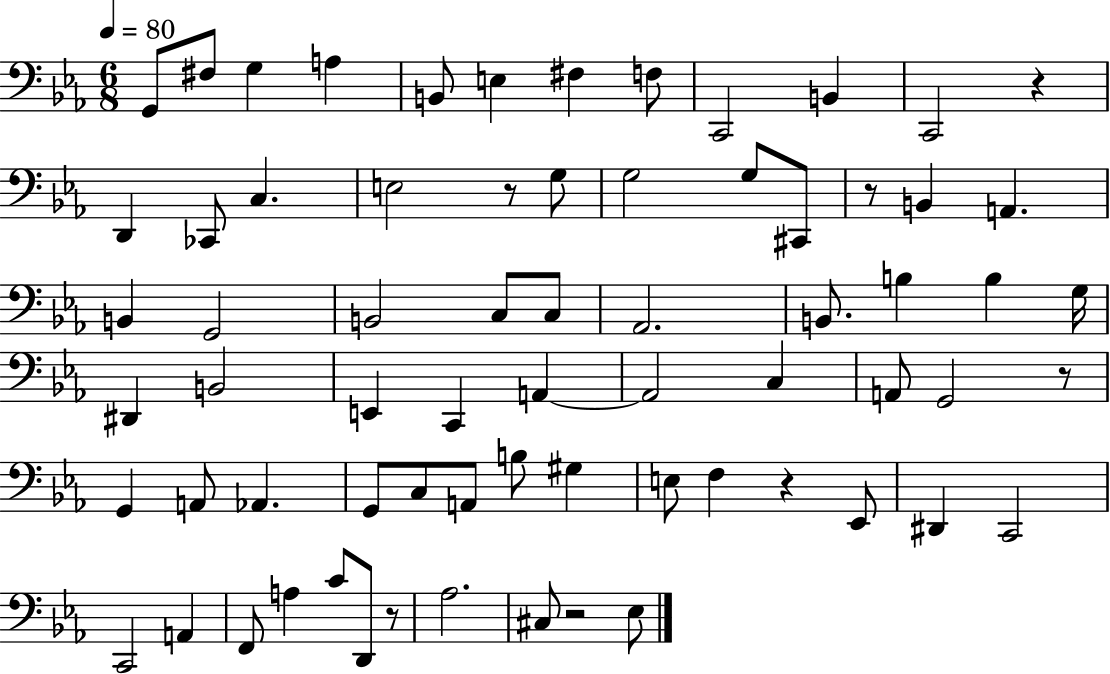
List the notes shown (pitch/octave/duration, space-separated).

G2/e F#3/e G3/q A3/q B2/e E3/q F#3/q F3/e C2/h B2/q C2/h R/q D2/q Cb2/e C3/q. E3/h R/e G3/e G3/h G3/e C#2/e R/e B2/q A2/q. B2/q G2/h B2/h C3/e C3/e Ab2/h. B2/e. B3/q B3/q G3/s D#2/q B2/h E2/q C2/q A2/q A2/h C3/q A2/e G2/h R/e G2/q A2/e Ab2/q. G2/e C3/e A2/e B3/e G#3/q E3/e F3/q R/q Eb2/e D#2/q C2/h C2/h A2/q F2/e A3/q C4/e D2/e R/e Ab3/h. C#3/e R/h Eb3/e